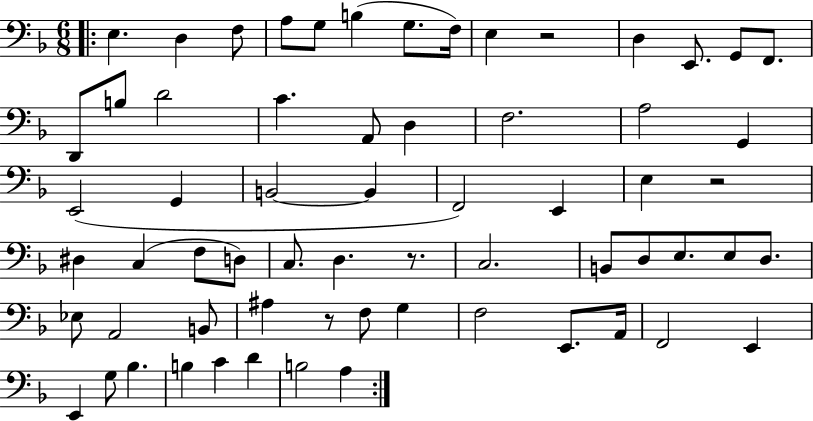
{
  \clef bass
  \numericTimeSignature
  \time 6/8
  \key f \major
  \repeat volta 2 { \bar ".|:" e4. d4 f8 | a8 g8 b4( g8. f16) | e4 r2 | d4 e,8. g,8 f,8. | \break d,8 b8 d'2 | c'4. a,8 d4 | f2. | a2 g,4 | \break e,2( g,4 | b,2~ b,4 | f,2) e,4 | e4 r2 | \break dis4 c4( f8 d8) | c8. d4. r8. | c2. | b,8 d8 e8. e8 d8. | \break ees8 a,2 b,8 | ais4 r8 f8 g4 | f2 e,8. a,16 | f,2 e,4 | \break e,4 g8 bes4. | b4 c'4 d'4 | b2 a4 | }
}